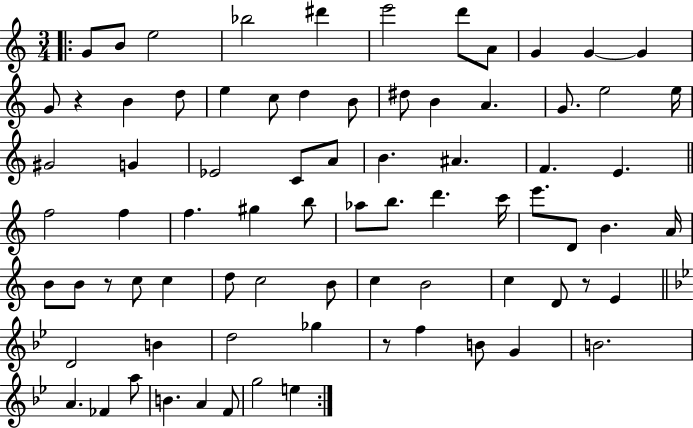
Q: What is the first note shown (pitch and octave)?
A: G4